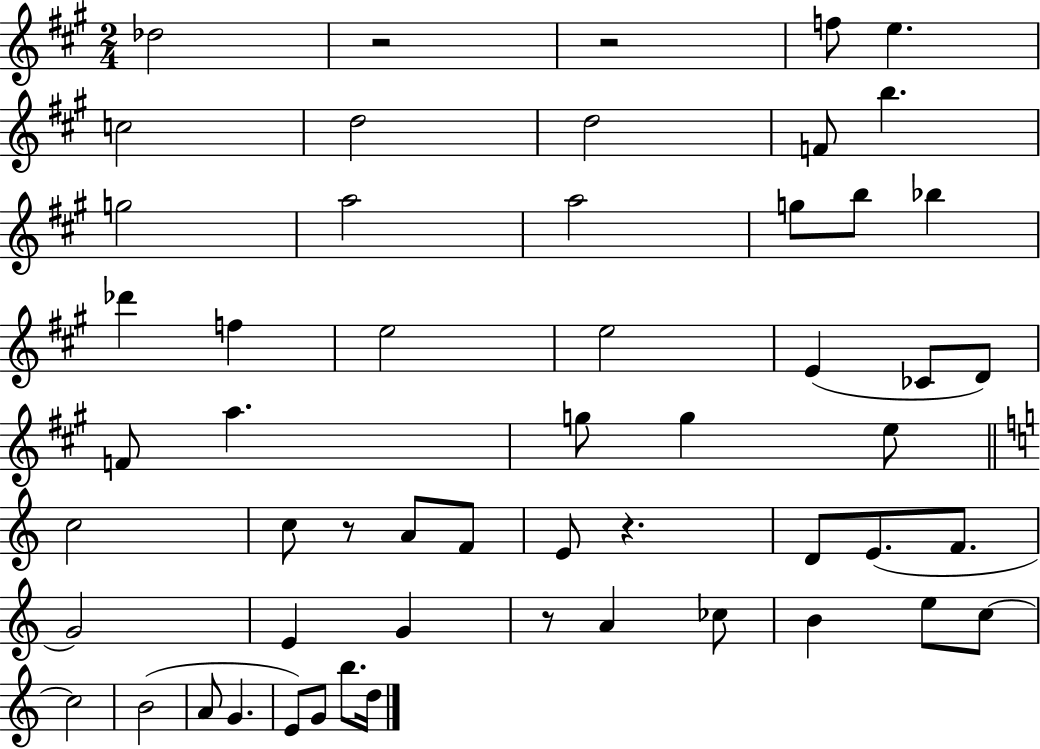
{
  \clef treble
  \numericTimeSignature
  \time 2/4
  \key a \major
  des''2 | r2 | r2 | f''8 e''4. | \break c''2 | d''2 | d''2 | f'8 b''4. | \break g''2 | a''2 | a''2 | g''8 b''8 bes''4 | \break des'''4 f''4 | e''2 | e''2 | e'4( ces'8 d'8) | \break f'8 a''4. | g''8 g''4 e''8 | \bar "||" \break \key c \major c''2 | c''8 r8 a'8 f'8 | e'8 r4. | d'8 e'8.( f'8. | \break g'2) | e'4 g'4 | r8 a'4 ces''8 | b'4 e''8 c''8~ | \break c''2 | b'2( | a'8 g'4. | e'8) g'8 b''8. d''16 | \break \bar "|."
}